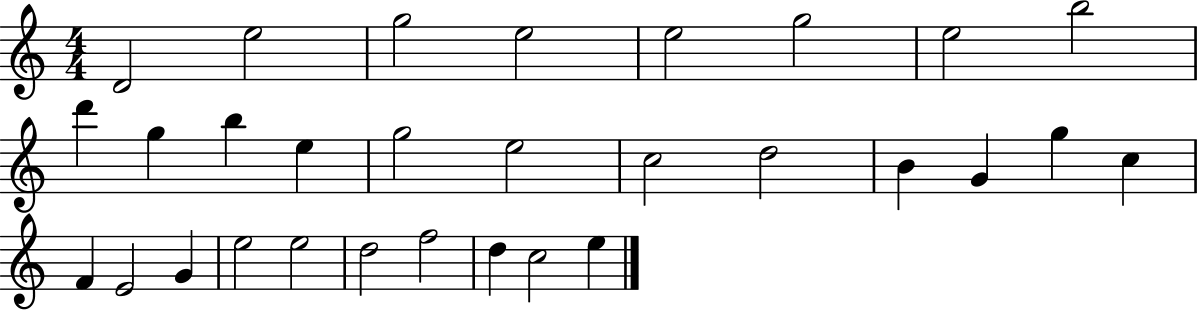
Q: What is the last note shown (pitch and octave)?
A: E5